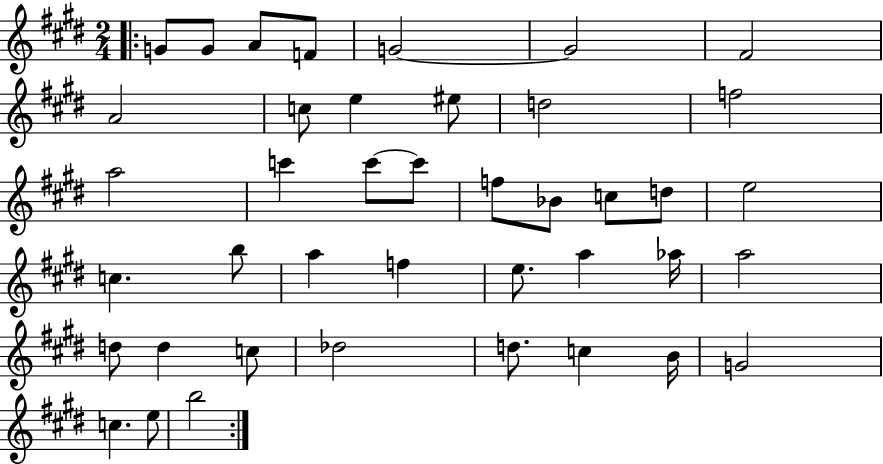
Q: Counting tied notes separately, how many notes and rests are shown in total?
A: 41